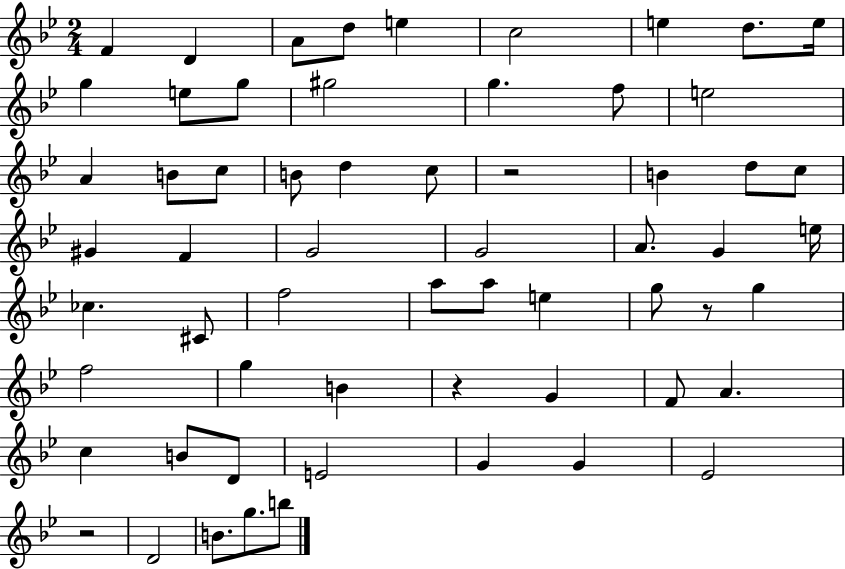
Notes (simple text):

F4/q D4/q A4/e D5/e E5/q C5/h E5/q D5/e. E5/s G5/q E5/e G5/e G#5/h G5/q. F5/e E5/h A4/q B4/e C5/e B4/e D5/q C5/e R/h B4/q D5/e C5/e G#4/q F4/q G4/h G4/h A4/e. G4/q E5/s Cb5/q. C#4/e F5/h A5/e A5/e E5/q G5/e R/e G5/q F5/h G5/q B4/q R/q G4/q F4/e A4/q. C5/q B4/e D4/e E4/h G4/q G4/q Eb4/h R/h D4/h B4/e. G5/e. B5/e